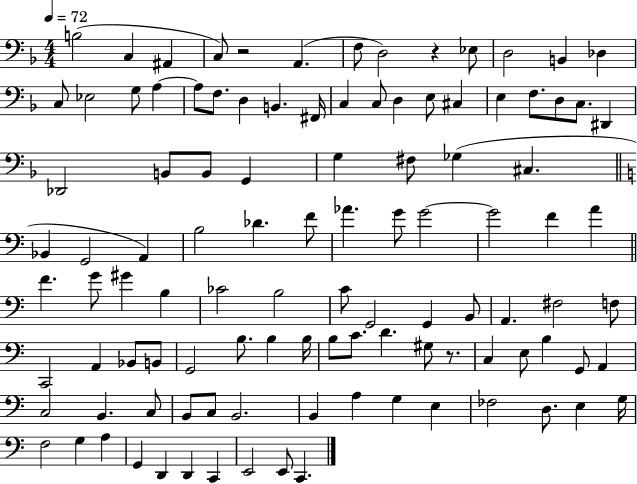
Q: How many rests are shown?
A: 3